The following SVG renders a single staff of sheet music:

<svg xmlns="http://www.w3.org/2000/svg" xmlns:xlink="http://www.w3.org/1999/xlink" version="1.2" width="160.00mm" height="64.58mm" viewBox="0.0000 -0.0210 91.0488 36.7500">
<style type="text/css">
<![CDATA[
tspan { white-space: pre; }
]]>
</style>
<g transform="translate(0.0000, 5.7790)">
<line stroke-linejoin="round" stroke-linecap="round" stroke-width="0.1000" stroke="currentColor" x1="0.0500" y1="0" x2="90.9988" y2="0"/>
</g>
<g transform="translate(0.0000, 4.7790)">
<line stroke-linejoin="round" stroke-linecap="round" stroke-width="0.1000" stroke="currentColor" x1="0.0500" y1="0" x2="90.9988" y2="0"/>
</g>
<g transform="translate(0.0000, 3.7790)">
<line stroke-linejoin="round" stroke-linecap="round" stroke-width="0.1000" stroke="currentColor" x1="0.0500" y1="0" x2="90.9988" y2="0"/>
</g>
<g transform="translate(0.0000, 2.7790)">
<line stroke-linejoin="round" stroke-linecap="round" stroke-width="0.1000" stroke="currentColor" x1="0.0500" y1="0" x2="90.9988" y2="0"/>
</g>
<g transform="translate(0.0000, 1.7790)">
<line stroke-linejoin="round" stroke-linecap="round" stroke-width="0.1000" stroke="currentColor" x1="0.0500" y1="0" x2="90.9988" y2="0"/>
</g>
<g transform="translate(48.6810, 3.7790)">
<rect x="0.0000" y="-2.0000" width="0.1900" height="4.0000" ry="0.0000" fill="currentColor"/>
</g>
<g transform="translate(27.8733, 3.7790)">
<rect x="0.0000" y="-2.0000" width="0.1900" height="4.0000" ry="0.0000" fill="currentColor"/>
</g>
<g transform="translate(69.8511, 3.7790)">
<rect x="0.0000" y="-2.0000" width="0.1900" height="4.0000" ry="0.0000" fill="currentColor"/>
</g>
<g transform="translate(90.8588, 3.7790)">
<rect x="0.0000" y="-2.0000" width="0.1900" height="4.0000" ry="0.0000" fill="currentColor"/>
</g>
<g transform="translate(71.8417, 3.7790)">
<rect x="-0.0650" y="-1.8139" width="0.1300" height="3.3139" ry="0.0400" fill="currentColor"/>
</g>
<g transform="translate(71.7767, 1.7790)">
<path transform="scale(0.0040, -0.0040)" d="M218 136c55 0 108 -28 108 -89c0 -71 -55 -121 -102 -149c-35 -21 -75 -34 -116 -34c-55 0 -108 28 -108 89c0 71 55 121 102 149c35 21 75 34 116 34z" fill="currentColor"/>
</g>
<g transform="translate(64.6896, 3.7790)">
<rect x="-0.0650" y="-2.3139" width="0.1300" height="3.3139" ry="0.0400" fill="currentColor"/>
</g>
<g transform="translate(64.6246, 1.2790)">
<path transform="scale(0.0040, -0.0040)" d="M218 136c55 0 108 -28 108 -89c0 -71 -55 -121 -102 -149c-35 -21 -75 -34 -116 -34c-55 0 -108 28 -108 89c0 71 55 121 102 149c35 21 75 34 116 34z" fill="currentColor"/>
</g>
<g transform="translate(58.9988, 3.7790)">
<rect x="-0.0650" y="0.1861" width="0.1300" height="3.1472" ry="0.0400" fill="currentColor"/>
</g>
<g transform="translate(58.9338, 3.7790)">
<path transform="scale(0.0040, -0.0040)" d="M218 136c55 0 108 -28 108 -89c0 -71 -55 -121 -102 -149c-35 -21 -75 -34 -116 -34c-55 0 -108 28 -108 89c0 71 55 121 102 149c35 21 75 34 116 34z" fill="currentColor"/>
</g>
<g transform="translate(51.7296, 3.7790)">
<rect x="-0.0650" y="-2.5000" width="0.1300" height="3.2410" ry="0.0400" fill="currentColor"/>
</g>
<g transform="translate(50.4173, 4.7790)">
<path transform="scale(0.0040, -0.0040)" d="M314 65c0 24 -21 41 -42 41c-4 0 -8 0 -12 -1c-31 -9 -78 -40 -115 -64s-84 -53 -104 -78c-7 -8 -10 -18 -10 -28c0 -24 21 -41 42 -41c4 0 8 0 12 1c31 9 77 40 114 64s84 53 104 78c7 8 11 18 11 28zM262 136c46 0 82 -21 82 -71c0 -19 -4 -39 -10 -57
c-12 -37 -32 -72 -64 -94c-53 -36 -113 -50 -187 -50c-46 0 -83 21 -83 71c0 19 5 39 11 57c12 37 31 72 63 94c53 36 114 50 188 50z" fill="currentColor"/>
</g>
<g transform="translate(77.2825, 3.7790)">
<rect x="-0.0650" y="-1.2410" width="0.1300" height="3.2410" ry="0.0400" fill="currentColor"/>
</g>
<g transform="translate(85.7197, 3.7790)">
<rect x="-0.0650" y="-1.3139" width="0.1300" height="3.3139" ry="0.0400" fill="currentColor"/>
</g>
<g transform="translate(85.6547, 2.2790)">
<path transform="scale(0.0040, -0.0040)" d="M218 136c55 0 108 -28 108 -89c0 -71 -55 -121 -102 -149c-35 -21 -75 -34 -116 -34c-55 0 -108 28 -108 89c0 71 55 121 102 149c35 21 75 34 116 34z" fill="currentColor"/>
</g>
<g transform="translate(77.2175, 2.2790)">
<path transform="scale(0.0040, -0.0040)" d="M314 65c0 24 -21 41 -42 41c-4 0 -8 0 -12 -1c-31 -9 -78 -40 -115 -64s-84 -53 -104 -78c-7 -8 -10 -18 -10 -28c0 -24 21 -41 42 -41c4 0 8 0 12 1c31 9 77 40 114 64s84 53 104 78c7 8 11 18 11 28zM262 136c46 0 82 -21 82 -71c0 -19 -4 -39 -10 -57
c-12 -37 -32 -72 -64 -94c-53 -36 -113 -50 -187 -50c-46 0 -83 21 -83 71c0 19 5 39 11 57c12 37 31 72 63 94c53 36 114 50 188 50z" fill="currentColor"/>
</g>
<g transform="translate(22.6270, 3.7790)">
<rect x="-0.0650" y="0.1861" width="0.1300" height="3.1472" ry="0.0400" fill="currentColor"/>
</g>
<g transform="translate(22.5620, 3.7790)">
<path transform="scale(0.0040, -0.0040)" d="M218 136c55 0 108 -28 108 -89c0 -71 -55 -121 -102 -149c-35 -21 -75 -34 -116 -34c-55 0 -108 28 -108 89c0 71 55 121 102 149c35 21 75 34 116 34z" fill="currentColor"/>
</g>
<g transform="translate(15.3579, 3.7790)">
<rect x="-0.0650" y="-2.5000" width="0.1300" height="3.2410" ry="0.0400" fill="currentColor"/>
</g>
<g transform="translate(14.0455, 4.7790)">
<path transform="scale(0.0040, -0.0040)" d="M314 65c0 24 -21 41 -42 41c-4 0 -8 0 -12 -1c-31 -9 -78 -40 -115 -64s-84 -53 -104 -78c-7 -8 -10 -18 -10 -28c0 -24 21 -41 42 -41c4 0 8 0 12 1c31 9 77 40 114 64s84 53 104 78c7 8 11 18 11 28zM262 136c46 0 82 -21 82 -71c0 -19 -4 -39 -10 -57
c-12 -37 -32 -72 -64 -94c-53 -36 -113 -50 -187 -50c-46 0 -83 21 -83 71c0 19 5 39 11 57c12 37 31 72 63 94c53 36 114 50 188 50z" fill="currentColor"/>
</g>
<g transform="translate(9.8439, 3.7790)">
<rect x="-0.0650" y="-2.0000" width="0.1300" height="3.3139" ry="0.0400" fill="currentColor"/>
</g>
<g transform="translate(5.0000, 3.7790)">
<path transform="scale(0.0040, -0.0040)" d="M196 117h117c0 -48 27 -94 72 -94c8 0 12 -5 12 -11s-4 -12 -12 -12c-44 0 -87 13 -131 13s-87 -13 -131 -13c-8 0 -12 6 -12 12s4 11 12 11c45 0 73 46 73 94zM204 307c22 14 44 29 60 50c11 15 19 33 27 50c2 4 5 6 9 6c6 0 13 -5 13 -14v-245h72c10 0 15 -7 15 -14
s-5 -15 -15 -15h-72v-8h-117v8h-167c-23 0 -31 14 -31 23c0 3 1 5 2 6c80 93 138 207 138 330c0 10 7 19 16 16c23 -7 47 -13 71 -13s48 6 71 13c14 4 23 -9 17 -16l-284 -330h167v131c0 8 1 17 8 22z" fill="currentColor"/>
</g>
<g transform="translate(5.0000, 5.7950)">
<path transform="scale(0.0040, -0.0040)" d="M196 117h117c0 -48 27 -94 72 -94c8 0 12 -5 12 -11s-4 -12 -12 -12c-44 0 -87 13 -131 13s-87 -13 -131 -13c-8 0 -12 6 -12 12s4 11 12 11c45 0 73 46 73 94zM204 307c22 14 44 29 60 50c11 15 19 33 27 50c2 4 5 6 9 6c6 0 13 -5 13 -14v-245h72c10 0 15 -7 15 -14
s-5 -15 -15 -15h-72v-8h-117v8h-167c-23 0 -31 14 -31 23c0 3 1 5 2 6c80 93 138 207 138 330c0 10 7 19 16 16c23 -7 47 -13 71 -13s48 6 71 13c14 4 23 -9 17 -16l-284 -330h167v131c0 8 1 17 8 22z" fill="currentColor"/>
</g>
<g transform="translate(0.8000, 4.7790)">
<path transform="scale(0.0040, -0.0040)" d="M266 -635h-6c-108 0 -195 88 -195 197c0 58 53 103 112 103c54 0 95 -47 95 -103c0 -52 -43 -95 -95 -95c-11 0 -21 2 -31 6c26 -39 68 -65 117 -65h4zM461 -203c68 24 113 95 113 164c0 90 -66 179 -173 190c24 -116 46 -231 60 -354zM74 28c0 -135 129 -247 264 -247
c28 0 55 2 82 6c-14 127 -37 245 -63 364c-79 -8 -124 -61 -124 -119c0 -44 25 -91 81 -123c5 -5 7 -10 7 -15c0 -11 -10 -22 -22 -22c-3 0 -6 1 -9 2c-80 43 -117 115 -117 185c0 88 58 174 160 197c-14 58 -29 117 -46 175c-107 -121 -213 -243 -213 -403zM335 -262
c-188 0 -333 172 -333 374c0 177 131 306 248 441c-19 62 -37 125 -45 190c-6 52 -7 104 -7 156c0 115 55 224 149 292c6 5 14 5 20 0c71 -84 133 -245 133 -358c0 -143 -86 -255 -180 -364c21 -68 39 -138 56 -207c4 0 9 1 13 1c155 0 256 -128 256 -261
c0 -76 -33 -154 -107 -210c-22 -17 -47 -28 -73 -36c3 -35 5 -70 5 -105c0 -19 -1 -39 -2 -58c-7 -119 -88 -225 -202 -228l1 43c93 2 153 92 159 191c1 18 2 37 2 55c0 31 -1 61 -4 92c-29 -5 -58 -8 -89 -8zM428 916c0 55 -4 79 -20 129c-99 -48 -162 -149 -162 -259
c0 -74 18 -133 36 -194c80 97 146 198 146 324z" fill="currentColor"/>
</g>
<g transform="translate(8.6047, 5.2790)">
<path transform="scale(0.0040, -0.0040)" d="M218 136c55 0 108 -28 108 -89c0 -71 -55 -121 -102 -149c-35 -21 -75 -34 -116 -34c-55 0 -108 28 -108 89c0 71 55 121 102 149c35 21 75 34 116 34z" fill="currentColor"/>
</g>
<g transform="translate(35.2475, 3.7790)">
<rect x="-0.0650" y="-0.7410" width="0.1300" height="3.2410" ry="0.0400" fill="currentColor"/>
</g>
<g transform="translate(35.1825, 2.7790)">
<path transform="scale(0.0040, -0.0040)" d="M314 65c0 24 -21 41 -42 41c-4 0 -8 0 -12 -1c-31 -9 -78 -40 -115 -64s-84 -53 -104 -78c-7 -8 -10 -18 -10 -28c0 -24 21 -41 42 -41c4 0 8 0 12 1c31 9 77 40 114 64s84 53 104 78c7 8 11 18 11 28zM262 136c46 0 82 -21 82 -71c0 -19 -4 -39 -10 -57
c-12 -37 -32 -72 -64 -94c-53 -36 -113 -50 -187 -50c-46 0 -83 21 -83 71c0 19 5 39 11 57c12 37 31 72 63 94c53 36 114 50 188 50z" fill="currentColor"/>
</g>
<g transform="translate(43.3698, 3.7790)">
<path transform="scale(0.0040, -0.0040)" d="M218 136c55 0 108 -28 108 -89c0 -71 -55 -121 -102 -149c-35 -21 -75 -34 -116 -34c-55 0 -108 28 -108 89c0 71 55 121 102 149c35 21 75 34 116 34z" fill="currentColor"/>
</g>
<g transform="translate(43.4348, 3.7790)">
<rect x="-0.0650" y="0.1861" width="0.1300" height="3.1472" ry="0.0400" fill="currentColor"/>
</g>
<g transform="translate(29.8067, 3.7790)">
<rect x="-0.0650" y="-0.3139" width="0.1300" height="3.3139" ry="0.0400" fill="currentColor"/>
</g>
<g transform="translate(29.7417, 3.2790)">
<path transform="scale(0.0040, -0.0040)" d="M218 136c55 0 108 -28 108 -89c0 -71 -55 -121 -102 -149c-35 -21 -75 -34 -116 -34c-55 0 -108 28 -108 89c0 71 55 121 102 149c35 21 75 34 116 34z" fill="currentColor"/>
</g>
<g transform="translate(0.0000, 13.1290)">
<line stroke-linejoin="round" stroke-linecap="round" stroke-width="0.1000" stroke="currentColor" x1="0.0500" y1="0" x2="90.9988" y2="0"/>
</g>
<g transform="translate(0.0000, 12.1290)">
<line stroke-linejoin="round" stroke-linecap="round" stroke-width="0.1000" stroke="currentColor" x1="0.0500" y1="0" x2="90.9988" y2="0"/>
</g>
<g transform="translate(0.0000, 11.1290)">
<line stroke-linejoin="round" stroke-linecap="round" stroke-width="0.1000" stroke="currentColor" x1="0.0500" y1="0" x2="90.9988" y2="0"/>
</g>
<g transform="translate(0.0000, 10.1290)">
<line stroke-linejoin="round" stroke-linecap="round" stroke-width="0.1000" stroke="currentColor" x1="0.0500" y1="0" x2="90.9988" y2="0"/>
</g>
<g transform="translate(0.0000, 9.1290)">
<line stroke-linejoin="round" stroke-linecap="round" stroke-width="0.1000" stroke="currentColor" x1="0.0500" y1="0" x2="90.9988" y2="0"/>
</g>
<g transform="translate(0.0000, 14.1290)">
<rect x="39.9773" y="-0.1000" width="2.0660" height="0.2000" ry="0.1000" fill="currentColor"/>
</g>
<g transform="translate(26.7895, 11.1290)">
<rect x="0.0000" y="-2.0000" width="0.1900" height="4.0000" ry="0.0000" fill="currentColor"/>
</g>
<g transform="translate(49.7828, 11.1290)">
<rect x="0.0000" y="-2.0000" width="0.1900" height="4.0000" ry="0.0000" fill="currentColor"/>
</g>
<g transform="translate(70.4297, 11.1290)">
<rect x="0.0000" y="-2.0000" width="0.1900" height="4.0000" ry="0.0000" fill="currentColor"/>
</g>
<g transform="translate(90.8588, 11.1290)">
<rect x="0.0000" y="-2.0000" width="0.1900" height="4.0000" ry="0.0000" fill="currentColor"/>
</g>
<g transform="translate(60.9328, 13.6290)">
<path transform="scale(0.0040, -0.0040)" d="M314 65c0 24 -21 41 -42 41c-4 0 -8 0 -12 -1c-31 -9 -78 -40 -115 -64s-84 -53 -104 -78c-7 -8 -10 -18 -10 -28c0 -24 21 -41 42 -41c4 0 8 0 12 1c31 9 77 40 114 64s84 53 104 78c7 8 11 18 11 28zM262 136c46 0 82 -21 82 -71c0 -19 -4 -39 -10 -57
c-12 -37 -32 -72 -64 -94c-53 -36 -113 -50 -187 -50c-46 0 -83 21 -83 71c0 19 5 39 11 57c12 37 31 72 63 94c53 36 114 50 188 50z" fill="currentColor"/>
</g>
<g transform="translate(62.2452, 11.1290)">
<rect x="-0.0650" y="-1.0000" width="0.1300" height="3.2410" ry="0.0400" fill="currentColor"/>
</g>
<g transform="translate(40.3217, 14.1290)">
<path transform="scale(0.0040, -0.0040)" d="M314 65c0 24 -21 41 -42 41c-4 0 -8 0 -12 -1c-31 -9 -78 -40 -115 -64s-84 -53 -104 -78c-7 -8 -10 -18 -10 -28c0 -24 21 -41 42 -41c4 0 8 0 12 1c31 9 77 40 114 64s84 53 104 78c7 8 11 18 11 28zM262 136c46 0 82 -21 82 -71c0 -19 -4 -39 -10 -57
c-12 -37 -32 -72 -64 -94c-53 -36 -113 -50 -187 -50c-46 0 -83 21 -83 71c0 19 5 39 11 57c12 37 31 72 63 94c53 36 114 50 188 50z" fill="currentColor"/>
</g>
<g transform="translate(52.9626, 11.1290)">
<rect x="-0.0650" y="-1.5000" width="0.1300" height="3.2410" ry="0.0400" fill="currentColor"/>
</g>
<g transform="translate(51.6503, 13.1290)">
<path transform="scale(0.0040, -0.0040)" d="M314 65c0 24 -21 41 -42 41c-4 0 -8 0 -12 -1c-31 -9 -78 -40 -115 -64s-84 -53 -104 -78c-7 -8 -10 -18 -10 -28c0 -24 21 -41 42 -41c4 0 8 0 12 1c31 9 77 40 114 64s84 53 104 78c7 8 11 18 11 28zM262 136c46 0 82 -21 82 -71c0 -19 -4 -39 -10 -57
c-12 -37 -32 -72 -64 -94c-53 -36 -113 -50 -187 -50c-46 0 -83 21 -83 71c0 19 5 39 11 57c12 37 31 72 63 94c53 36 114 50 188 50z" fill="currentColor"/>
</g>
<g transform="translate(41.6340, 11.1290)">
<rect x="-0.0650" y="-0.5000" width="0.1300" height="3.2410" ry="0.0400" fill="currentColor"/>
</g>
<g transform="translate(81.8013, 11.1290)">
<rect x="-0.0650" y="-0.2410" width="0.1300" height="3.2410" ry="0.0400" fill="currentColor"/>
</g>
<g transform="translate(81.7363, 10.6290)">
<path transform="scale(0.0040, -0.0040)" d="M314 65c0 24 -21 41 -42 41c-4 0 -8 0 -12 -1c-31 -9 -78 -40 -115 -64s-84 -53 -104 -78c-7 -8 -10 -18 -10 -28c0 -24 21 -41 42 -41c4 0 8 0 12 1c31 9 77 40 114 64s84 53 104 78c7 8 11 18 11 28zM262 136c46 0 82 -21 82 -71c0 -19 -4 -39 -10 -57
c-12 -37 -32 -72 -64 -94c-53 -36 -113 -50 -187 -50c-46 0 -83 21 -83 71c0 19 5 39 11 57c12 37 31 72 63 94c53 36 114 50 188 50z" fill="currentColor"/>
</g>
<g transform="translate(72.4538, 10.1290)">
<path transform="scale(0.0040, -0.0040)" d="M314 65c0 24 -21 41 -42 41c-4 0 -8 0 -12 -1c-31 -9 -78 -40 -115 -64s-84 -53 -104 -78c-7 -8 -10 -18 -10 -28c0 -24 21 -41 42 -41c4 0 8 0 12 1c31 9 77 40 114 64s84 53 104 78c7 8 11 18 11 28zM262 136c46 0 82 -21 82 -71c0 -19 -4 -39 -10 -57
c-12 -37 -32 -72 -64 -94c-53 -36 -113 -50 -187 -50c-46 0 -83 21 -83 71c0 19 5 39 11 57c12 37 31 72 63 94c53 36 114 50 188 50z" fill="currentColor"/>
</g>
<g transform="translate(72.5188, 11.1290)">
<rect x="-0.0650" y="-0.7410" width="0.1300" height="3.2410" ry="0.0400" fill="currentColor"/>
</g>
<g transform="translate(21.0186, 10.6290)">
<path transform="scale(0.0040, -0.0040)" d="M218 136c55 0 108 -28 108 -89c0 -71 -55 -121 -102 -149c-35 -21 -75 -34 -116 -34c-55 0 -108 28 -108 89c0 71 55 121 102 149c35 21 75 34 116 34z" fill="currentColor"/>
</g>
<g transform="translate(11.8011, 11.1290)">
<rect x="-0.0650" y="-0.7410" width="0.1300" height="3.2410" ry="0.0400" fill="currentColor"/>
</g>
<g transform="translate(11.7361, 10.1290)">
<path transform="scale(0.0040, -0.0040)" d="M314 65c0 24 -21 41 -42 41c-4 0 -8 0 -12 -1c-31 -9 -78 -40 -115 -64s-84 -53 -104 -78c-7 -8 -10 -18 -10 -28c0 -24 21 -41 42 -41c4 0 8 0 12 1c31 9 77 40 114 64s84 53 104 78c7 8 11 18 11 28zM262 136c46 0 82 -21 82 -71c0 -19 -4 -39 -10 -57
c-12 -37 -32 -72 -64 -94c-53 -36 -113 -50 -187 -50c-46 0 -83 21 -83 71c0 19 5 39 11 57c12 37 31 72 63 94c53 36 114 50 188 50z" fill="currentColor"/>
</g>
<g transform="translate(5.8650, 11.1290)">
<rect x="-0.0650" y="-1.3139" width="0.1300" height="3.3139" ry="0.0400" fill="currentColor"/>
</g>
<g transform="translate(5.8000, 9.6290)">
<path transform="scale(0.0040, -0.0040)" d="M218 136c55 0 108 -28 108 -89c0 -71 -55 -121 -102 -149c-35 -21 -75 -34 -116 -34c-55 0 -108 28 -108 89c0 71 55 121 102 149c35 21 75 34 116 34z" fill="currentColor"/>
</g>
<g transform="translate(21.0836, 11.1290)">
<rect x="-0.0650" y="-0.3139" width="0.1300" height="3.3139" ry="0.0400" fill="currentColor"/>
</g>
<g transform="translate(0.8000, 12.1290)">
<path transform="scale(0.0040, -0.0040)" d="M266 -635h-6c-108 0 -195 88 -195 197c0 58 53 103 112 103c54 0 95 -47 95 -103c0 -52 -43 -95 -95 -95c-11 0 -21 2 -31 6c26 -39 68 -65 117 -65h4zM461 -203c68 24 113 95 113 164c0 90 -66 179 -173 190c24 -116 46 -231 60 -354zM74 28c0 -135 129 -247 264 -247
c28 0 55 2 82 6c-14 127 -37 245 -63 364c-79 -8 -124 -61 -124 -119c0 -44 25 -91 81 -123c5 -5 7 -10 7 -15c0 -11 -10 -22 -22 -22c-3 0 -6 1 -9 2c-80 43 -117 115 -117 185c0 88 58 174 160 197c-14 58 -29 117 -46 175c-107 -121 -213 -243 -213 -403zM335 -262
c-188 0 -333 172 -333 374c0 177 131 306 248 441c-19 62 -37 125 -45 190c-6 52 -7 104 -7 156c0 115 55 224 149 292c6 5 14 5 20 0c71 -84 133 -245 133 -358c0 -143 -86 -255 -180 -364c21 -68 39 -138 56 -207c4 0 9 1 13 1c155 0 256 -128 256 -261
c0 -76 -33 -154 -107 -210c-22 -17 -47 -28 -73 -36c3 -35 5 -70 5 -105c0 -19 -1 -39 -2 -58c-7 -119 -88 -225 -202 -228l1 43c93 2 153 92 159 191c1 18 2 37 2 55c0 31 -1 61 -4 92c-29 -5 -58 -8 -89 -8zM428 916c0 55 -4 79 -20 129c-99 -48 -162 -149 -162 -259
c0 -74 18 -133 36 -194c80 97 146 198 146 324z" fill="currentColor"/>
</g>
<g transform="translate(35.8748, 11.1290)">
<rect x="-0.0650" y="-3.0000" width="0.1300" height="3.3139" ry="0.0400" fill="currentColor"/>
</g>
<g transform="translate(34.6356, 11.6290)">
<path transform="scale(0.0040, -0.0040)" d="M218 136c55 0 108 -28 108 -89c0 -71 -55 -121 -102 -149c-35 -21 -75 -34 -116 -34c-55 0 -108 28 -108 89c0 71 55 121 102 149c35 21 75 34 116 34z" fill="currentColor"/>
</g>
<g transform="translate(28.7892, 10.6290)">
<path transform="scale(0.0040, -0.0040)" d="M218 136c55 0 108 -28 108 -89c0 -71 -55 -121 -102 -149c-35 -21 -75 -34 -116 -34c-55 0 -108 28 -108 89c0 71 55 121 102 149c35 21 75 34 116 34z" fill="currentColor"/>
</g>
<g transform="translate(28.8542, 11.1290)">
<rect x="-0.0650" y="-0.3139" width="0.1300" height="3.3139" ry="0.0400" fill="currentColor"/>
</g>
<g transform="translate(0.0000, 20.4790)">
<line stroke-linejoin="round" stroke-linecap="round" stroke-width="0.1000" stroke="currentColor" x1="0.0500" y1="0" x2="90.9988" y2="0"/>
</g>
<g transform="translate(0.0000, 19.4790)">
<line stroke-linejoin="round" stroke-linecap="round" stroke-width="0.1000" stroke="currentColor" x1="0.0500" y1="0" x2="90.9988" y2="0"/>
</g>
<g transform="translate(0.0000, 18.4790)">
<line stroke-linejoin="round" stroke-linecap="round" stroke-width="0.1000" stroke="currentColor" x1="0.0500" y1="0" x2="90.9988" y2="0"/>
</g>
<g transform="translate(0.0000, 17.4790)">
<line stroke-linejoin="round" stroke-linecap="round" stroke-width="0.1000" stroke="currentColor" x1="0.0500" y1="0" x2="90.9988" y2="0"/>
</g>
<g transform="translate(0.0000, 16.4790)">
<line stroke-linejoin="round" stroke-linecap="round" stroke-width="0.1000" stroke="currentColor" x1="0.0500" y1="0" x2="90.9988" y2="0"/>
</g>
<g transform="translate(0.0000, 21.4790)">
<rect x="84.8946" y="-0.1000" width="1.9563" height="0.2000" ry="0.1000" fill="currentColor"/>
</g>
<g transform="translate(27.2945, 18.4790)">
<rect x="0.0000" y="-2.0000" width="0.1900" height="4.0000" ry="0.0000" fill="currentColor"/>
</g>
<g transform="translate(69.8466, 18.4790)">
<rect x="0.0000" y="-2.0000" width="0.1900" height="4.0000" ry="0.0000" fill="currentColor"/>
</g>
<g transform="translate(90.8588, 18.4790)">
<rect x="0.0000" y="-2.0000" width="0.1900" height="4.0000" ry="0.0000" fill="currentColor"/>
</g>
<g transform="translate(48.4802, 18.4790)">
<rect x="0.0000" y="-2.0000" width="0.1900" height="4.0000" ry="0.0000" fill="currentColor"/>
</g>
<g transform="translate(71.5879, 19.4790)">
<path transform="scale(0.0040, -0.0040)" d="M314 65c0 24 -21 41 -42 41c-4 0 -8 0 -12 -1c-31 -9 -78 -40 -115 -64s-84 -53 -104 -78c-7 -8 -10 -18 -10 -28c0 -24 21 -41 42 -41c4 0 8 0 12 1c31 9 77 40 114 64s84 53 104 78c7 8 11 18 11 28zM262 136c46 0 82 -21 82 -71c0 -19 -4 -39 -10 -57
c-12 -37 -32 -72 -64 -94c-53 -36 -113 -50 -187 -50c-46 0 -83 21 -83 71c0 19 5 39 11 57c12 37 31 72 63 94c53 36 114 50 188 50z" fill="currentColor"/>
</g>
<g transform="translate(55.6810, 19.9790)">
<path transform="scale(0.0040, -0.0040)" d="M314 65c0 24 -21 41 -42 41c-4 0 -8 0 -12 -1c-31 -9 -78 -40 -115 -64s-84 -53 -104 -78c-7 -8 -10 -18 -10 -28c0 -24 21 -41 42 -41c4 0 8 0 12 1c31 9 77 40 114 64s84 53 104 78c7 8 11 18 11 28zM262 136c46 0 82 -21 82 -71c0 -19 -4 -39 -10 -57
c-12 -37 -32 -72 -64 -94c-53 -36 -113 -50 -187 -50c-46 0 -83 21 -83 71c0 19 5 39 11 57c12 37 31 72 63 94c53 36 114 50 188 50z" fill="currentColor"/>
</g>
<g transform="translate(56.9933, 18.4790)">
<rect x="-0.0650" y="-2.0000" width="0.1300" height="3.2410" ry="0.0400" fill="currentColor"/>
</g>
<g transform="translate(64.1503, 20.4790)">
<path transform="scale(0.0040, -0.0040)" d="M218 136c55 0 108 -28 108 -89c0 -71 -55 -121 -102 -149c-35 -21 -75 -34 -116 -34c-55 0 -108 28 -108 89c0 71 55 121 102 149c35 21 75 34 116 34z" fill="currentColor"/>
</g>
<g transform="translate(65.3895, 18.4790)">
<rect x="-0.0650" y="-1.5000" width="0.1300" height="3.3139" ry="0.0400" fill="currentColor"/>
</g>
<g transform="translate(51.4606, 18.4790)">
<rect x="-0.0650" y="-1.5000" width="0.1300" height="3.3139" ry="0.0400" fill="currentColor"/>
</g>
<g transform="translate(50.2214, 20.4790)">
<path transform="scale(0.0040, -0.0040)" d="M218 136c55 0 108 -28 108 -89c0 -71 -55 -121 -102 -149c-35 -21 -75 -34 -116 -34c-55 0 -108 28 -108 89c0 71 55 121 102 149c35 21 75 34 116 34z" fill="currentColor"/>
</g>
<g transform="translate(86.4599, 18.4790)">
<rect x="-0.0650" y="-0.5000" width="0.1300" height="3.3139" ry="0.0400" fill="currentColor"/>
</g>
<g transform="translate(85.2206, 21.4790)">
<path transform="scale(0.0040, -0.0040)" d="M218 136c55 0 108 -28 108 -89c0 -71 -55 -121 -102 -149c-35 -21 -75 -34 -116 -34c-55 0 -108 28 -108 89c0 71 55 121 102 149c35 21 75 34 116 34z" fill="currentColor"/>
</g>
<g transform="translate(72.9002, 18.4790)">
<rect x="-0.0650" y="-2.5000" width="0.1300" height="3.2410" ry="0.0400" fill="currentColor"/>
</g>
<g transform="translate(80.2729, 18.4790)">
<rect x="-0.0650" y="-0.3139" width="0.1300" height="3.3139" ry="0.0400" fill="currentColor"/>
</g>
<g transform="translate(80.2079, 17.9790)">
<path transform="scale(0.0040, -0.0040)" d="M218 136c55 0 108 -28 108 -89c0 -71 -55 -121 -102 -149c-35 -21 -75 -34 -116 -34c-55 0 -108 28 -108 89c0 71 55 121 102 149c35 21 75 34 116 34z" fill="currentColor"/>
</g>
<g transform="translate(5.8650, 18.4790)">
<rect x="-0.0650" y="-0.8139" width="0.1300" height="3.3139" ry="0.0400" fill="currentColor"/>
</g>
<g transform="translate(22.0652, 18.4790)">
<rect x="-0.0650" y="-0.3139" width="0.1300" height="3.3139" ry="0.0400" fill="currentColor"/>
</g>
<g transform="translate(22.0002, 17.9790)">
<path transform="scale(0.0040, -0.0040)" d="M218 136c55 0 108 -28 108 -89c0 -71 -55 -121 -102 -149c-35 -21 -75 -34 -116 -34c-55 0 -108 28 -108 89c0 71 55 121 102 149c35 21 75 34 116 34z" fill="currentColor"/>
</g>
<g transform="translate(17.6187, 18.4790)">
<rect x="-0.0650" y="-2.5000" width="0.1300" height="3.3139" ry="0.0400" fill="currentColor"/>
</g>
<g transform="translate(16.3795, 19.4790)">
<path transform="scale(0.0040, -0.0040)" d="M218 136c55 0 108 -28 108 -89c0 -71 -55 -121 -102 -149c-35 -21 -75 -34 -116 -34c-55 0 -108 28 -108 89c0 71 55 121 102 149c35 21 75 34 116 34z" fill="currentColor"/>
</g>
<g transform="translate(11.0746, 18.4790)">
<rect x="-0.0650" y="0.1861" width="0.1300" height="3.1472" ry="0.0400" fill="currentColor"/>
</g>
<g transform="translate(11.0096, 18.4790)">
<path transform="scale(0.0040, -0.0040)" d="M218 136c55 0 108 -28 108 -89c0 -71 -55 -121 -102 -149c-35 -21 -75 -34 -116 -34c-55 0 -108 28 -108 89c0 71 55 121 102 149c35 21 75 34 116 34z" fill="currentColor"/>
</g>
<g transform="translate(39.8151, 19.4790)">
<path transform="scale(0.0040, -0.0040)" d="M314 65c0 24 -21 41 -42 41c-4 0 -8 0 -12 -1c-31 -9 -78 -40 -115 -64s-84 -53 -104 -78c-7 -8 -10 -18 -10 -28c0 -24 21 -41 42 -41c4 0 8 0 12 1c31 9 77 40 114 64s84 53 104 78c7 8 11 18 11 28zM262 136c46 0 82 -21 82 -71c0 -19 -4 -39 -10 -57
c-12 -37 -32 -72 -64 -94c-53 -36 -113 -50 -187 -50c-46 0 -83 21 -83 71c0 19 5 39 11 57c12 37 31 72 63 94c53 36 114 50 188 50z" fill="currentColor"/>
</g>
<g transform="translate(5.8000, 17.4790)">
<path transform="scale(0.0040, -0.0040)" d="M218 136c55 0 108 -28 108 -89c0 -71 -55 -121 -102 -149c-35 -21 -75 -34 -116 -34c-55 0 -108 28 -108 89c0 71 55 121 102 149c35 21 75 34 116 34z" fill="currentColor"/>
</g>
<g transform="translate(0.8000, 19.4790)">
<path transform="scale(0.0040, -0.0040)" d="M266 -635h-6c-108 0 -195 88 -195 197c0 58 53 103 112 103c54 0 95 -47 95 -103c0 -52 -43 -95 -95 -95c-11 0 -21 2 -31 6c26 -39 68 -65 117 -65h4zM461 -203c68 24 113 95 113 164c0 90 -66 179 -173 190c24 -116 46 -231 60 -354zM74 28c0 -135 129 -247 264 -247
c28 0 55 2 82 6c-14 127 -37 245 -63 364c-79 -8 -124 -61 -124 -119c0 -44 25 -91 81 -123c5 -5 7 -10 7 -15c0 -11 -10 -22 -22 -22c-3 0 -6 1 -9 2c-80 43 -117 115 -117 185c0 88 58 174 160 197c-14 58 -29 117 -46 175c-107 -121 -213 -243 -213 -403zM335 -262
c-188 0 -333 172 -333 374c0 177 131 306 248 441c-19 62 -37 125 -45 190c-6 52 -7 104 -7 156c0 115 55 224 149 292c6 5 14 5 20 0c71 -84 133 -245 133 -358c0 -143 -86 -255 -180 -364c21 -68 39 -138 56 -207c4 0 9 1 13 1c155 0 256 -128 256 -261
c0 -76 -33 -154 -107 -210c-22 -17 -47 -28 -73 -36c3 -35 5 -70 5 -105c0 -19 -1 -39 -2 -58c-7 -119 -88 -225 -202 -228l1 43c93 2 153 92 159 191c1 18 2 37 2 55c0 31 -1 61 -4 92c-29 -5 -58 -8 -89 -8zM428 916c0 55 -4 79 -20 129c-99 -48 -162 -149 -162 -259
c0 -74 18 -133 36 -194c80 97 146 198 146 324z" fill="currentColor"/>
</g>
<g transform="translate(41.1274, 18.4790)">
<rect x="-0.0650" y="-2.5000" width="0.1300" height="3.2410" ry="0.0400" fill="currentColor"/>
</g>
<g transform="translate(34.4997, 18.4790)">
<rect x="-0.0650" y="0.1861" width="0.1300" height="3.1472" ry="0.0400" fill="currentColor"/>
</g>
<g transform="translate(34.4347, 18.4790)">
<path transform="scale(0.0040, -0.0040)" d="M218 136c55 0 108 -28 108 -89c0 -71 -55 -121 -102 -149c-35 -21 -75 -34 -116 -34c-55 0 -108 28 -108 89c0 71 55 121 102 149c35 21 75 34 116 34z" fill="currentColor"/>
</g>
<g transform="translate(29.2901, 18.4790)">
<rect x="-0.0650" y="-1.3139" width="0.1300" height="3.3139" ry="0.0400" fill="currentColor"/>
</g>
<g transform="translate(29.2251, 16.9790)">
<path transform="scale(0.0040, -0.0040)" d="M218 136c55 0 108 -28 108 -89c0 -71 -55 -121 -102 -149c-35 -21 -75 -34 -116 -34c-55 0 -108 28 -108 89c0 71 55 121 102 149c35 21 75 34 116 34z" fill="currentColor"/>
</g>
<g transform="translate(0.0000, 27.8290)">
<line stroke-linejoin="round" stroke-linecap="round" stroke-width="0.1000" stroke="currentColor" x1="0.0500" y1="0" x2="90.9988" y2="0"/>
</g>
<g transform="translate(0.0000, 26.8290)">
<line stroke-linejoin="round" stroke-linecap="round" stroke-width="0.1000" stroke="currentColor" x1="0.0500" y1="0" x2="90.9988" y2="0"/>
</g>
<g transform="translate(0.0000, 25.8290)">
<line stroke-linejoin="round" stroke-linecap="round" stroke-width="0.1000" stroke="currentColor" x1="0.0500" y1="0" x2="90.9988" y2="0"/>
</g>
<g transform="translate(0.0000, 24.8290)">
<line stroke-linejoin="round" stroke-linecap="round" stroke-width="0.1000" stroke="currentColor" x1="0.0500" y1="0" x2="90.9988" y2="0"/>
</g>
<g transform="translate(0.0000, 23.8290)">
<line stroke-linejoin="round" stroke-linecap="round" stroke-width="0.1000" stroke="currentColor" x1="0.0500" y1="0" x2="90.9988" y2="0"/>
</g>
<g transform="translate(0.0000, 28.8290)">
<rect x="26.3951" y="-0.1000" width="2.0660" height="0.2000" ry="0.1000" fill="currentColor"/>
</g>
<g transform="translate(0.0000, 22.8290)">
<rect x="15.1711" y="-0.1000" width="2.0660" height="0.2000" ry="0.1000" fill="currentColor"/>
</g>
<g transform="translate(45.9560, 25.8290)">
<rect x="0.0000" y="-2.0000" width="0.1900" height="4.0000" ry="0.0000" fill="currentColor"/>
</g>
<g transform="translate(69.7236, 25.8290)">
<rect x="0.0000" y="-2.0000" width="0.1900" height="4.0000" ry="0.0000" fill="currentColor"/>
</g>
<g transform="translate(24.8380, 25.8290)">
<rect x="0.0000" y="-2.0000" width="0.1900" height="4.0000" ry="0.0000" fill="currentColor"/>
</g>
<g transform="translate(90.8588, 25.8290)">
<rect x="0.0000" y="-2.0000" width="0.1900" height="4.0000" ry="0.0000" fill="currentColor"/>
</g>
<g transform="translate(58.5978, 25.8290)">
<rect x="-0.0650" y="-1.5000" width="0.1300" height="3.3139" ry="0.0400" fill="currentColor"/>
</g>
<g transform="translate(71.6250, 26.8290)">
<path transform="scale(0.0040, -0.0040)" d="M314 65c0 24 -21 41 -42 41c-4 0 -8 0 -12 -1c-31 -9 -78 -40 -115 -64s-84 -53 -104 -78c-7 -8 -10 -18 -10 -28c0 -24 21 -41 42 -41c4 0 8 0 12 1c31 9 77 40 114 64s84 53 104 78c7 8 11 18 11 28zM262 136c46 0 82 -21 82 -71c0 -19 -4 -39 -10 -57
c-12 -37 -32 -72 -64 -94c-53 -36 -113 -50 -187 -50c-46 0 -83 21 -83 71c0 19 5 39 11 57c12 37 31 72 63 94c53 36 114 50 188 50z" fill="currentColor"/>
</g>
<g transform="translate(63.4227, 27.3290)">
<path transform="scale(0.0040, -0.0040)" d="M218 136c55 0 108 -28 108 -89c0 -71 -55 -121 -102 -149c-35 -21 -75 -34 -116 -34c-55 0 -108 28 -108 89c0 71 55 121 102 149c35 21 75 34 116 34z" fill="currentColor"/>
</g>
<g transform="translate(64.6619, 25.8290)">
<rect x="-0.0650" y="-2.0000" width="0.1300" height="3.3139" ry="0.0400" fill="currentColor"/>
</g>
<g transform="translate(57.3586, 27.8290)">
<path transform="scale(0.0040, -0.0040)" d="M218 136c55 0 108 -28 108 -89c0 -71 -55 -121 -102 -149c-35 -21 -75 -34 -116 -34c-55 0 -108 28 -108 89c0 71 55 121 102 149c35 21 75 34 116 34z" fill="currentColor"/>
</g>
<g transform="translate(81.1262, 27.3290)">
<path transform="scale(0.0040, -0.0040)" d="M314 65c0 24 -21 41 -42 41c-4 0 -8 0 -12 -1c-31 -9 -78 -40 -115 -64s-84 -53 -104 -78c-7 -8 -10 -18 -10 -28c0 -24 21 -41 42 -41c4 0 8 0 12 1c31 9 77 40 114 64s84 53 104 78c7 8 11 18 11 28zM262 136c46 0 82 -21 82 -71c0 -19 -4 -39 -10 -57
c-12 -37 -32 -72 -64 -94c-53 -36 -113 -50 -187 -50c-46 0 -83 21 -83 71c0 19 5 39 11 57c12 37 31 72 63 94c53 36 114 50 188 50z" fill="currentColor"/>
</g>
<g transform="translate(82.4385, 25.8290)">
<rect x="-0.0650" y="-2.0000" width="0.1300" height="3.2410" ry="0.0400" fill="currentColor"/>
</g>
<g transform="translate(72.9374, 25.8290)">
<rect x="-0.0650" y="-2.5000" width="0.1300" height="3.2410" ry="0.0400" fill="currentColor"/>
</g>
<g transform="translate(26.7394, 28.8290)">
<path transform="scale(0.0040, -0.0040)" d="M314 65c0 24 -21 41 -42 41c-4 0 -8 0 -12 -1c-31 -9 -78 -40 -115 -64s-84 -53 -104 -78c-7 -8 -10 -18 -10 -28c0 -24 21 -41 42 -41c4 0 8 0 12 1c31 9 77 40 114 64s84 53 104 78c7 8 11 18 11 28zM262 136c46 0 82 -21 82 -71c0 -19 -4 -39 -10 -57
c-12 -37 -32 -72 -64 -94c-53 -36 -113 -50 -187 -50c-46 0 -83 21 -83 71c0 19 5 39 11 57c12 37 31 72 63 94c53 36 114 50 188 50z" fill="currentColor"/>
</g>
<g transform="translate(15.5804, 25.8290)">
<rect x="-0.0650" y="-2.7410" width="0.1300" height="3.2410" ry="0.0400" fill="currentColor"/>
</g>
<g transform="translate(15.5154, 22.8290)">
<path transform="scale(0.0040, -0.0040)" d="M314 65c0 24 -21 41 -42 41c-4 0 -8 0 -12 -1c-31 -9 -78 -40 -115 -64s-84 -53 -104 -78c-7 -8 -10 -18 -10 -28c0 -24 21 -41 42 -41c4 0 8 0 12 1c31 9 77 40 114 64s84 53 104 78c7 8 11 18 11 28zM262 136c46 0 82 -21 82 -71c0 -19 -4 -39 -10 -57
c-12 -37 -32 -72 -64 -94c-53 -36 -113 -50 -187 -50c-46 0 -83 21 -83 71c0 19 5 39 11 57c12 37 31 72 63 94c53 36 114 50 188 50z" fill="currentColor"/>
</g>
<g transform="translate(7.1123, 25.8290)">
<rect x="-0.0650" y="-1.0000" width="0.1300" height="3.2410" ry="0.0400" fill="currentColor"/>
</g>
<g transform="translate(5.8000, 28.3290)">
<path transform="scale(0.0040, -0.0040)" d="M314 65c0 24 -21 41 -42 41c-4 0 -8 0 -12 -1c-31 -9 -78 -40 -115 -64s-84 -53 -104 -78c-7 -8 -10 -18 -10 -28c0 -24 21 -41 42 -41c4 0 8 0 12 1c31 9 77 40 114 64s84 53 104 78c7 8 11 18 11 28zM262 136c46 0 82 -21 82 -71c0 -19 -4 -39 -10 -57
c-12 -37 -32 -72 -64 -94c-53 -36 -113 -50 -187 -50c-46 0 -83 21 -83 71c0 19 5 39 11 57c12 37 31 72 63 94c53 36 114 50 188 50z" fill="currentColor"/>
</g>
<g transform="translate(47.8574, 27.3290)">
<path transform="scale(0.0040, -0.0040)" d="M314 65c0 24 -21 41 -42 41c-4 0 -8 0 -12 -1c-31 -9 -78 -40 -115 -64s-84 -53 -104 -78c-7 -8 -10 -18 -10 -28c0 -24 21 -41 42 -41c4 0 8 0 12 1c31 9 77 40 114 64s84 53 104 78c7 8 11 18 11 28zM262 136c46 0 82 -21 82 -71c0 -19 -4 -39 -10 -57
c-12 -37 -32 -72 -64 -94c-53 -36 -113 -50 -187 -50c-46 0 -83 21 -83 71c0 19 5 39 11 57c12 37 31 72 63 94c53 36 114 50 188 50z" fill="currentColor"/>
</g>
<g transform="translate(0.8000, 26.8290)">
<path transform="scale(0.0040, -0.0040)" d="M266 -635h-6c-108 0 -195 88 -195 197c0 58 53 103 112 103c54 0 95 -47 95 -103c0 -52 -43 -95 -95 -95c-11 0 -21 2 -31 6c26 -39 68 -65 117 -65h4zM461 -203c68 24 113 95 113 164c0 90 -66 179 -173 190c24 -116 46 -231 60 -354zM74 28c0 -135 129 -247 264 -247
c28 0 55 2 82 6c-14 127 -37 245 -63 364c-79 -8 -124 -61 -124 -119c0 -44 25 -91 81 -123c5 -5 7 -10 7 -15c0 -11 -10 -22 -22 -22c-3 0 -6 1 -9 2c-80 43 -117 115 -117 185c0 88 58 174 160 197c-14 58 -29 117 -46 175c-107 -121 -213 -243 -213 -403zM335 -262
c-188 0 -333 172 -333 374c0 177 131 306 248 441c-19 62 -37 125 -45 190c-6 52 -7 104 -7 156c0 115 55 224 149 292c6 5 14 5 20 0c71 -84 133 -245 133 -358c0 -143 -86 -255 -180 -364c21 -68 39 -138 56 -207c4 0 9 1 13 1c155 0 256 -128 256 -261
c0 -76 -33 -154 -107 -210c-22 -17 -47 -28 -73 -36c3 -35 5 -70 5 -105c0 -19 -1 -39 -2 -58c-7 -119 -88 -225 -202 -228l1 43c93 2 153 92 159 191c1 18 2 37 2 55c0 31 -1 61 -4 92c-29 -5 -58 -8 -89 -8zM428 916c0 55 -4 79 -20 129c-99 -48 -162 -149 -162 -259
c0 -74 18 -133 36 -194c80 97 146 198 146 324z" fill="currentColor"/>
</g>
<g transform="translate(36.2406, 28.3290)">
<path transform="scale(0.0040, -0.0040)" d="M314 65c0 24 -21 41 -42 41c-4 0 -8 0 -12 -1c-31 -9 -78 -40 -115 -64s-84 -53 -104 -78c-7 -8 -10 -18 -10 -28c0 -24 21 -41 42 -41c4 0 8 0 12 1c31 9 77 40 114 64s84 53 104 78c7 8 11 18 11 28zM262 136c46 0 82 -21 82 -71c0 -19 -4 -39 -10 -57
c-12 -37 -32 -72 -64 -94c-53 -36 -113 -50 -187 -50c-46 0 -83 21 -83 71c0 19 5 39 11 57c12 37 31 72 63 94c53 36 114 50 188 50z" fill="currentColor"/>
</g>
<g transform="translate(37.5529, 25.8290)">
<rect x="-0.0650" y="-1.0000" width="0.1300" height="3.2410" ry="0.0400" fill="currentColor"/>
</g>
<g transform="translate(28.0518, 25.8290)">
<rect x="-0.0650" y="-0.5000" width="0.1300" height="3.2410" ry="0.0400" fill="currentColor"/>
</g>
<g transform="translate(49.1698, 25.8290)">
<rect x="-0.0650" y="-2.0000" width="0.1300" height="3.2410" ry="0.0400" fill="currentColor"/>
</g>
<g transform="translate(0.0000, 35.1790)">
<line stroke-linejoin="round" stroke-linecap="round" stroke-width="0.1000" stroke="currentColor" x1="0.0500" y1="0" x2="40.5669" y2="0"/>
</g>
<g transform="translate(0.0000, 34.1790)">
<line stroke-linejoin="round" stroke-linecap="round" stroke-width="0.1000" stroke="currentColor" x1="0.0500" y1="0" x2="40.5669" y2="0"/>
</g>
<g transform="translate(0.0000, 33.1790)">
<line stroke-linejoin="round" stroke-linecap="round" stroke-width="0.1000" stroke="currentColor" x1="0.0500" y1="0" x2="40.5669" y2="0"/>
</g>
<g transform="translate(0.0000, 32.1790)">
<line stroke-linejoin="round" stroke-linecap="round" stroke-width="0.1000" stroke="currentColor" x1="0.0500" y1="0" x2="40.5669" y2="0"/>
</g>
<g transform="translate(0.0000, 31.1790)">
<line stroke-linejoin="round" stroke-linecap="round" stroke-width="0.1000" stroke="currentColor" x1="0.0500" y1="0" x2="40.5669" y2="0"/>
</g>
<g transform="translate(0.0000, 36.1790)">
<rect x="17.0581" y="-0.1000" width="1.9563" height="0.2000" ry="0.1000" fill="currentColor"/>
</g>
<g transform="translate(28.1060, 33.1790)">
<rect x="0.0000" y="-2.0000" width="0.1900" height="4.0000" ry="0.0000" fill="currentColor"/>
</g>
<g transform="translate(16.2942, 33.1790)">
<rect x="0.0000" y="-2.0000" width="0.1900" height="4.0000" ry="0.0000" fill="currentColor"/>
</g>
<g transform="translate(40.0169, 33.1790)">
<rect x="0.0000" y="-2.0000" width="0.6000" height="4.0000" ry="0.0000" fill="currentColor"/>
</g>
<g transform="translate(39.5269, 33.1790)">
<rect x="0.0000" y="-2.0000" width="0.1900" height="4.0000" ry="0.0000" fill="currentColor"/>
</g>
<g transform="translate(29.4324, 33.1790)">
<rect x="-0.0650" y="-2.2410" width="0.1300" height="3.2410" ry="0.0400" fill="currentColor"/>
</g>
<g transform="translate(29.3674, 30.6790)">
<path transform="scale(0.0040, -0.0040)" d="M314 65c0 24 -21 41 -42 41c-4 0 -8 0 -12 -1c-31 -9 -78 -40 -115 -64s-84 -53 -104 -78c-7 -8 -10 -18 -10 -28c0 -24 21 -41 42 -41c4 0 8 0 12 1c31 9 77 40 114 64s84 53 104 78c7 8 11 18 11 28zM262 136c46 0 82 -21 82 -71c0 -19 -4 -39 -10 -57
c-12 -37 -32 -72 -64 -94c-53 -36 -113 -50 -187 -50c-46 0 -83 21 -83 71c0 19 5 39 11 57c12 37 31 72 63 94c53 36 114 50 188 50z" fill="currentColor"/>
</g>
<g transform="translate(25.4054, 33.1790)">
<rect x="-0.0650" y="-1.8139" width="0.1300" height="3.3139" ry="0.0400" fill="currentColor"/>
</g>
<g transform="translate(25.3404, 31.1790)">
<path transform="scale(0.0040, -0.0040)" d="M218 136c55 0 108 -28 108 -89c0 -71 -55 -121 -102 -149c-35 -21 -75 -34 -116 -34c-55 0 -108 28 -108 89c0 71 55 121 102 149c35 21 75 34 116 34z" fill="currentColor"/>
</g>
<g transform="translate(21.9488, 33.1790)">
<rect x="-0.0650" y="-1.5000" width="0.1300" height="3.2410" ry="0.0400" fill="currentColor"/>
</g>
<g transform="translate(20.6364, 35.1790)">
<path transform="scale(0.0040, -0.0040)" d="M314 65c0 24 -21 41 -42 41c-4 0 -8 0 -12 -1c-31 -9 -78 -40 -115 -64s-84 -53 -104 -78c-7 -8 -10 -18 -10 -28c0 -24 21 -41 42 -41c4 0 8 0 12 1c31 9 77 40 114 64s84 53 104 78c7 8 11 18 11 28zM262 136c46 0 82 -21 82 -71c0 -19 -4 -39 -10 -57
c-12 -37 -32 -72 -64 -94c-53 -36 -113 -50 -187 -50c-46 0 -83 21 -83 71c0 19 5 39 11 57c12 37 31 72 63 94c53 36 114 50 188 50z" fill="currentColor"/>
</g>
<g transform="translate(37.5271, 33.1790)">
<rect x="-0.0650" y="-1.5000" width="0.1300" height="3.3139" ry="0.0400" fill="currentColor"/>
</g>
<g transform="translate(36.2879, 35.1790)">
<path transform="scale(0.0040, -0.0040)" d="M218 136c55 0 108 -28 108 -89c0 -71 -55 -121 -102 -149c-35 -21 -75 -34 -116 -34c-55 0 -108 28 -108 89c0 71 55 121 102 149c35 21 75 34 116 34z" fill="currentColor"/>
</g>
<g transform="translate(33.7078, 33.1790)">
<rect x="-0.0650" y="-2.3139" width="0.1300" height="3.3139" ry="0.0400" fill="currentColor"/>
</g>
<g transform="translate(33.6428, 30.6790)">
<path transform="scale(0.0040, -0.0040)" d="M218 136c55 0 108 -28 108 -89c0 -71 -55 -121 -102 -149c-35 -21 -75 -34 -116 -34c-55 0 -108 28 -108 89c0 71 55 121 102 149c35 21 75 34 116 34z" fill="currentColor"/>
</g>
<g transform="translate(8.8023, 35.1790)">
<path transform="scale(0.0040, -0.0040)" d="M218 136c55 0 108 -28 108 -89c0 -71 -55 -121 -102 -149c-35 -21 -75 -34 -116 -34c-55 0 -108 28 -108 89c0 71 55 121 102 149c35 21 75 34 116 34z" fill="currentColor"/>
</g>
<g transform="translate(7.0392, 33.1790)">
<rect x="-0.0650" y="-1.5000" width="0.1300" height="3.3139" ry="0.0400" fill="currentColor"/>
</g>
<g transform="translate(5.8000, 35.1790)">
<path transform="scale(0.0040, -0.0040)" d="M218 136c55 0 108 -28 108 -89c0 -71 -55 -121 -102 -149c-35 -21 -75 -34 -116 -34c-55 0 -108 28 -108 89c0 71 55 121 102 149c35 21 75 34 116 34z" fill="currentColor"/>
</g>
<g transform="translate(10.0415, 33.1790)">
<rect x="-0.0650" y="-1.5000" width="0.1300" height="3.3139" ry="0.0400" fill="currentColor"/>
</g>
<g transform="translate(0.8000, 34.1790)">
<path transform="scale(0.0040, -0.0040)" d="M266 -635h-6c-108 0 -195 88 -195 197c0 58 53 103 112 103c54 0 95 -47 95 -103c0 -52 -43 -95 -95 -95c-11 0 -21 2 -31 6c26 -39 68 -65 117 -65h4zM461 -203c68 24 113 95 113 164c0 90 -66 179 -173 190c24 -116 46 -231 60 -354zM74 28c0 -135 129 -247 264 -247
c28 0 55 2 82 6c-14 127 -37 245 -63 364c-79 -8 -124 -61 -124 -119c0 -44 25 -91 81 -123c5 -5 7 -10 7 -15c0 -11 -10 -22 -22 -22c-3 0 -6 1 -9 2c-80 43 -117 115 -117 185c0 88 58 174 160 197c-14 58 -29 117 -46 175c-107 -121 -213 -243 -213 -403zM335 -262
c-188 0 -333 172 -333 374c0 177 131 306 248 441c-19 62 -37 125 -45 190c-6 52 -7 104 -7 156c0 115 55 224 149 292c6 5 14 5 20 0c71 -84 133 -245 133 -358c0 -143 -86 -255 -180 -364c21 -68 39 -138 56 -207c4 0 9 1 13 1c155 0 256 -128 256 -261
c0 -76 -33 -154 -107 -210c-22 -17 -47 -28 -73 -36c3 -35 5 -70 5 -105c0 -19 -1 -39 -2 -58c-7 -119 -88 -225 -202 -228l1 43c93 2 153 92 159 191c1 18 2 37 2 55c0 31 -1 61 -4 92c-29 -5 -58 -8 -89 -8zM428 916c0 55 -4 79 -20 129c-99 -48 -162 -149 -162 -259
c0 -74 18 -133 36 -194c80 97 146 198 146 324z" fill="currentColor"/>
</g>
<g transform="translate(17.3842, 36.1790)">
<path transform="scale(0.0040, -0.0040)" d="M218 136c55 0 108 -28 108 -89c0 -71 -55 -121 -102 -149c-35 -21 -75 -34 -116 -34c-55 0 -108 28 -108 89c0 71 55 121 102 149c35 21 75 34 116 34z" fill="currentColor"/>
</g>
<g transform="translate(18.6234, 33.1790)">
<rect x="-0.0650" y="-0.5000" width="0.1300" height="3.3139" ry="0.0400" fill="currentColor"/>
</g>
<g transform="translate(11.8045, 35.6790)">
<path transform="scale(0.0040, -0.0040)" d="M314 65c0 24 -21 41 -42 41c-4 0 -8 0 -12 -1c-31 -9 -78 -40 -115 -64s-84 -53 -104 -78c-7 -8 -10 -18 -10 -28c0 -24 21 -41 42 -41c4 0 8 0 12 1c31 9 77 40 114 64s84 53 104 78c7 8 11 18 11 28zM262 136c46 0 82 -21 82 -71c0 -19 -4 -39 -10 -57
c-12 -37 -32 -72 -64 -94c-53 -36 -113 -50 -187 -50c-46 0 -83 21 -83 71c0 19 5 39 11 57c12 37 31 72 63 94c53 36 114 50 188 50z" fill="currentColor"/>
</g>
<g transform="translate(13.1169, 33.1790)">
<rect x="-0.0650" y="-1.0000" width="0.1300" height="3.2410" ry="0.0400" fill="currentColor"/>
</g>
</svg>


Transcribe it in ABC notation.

X:1
T:
M:4/4
L:1/8
K:C
F2 G4 B2 | c2 d4 B2 | G4 B2 g2 | f2 e4 e2 |
e2 d4 c2 | c2 A2 C4 | E4 D4 | d4 c4 |
d2 B2 G2 c2 | e2 B2 G4 | E2 F4 E2 | G4 c2 C2 |
D4 a4 | C4 D4 | F4 E2 F2 | G4 F4 |
E2 E2 D4 | C2 E4 f2 | g4 g2 E2 |]